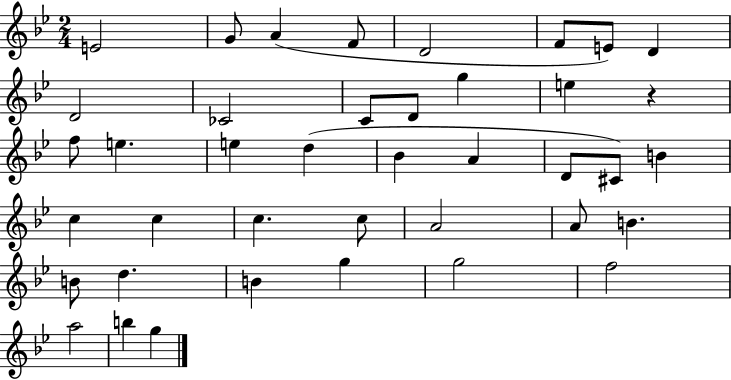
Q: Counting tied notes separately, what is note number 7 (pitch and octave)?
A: E4